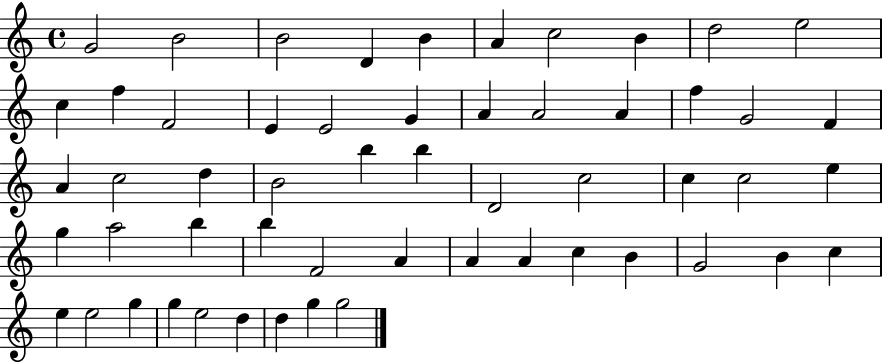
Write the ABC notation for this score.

X:1
T:
M:C
L:1/8
K:C
G4 B4 | B4 D2 B2 | A2 c4 B2 | d4 e4 |
c2 f2 F4 | E2 E4 G2 | A2 A4 A2 | f2 G4 F2 |
A2 c4 d2 | B4 b2 b2 | D4 c4 | c2 c4 e2 |
g2 a4 b2 | b2 F4 A2 | A2 A2 c2 B2 | G4 B2 c2 |
e2 e4 g2 | g2 e4 d2 | d2 g2 g4 |]